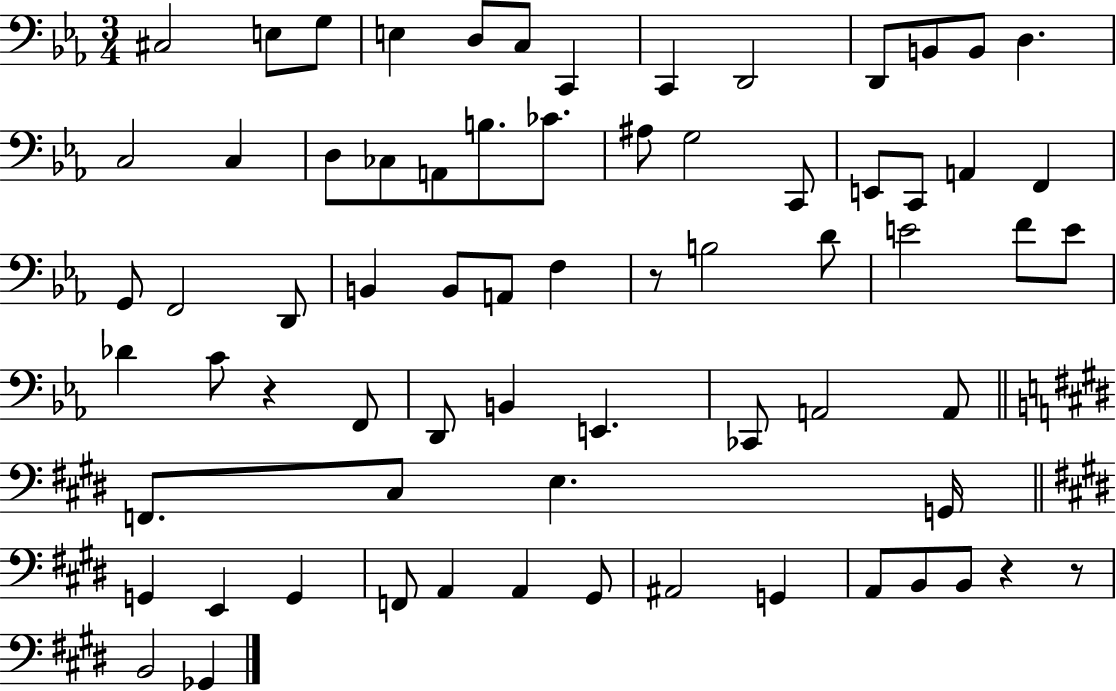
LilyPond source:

{
  \clef bass
  \numericTimeSignature
  \time 3/4
  \key ees \major
  cis2 e8 g8 | e4 d8 c8 c,4 | c,4 d,2 | d,8 b,8 b,8 d4. | \break c2 c4 | d8 ces8 a,8 b8. ces'8. | ais8 g2 c,8 | e,8 c,8 a,4 f,4 | \break g,8 f,2 d,8 | b,4 b,8 a,8 f4 | r8 b2 d'8 | e'2 f'8 e'8 | \break des'4 c'8 r4 f,8 | d,8 b,4 e,4. | ces,8 a,2 a,8 | \bar "||" \break \key e \major f,8. cis8 e4. g,16 | \bar "||" \break \key e \major g,4 e,4 g,4 | f,8 a,4 a,4 gis,8 | ais,2 g,4 | a,8 b,8 b,8 r4 r8 | \break b,2 ges,4 | \bar "|."
}